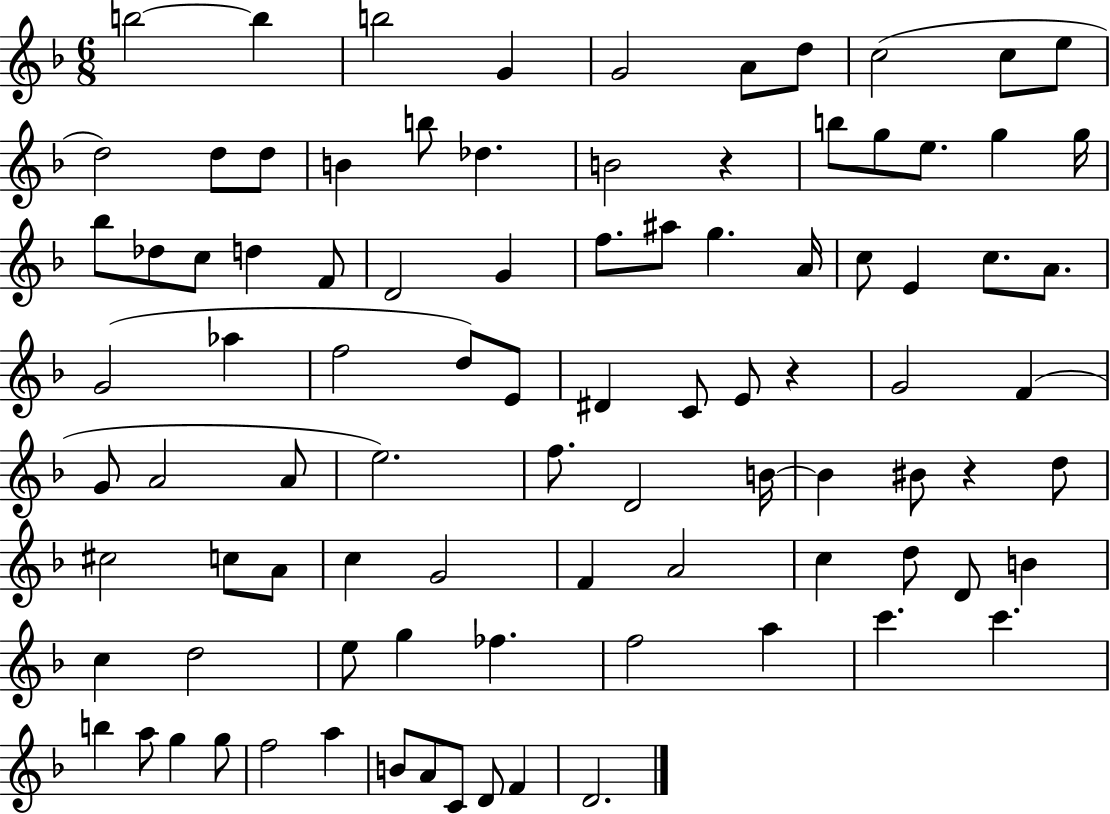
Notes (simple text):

B5/h B5/q B5/h G4/q G4/h A4/e D5/e C5/h C5/e E5/e D5/h D5/e D5/e B4/q B5/e Db5/q. B4/h R/q B5/e G5/e E5/e. G5/q G5/s Bb5/e Db5/e C5/e D5/q F4/e D4/h G4/q F5/e. A#5/e G5/q. A4/s C5/e E4/q C5/e. A4/e. G4/h Ab5/q F5/h D5/e E4/e D#4/q C4/e E4/e R/q G4/h F4/q G4/e A4/h A4/e E5/h. F5/e. D4/h B4/s B4/q B#4/e R/q D5/e C#5/h C5/e A4/e C5/q G4/h F4/q A4/h C5/q D5/e D4/e B4/q C5/q D5/h E5/e G5/q Fb5/q. F5/h A5/q C6/q. C6/q. B5/q A5/e G5/q G5/e F5/h A5/q B4/e A4/e C4/e D4/e F4/q D4/h.